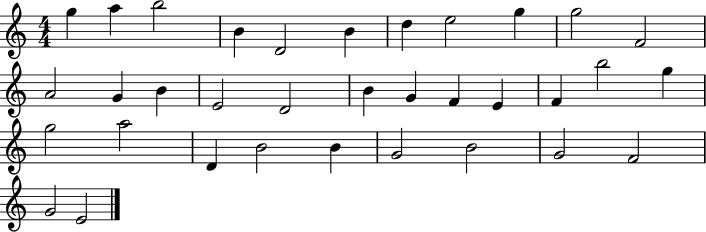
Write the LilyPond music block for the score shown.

{
  \clef treble
  \numericTimeSignature
  \time 4/4
  \key c \major
  g''4 a''4 b''2 | b'4 d'2 b'4 | d''4 e''2 g''4 | g''2 f'2 | \break a'2 g'4 b'4 | e'2 d'2 | b'4 g'4 f'4 e'4 | f'4 b''2 g''4 | \break g''2 a''2 | d'4 b'2 b'4 | g'2 b'2 | g'2 f'2 | \break g'2 e'2 | \bar "|."
}